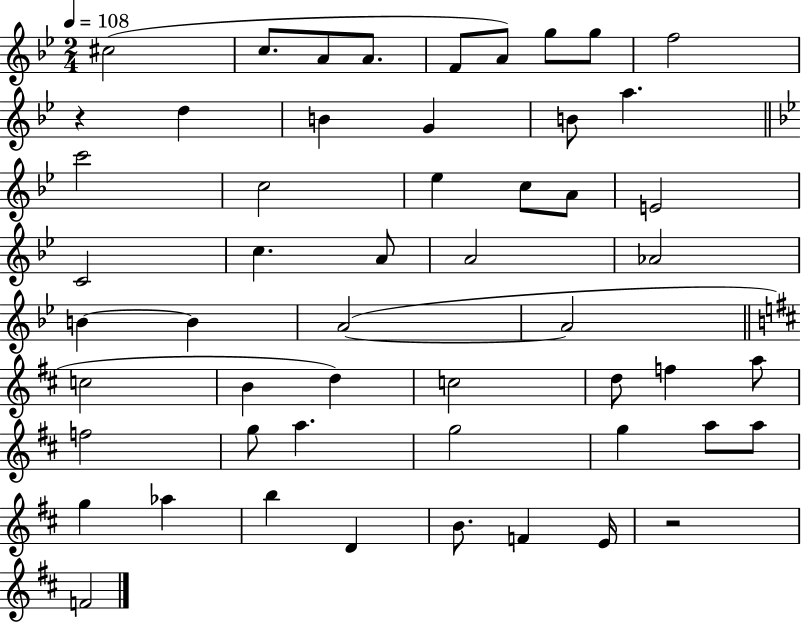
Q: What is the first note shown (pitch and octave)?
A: C#5